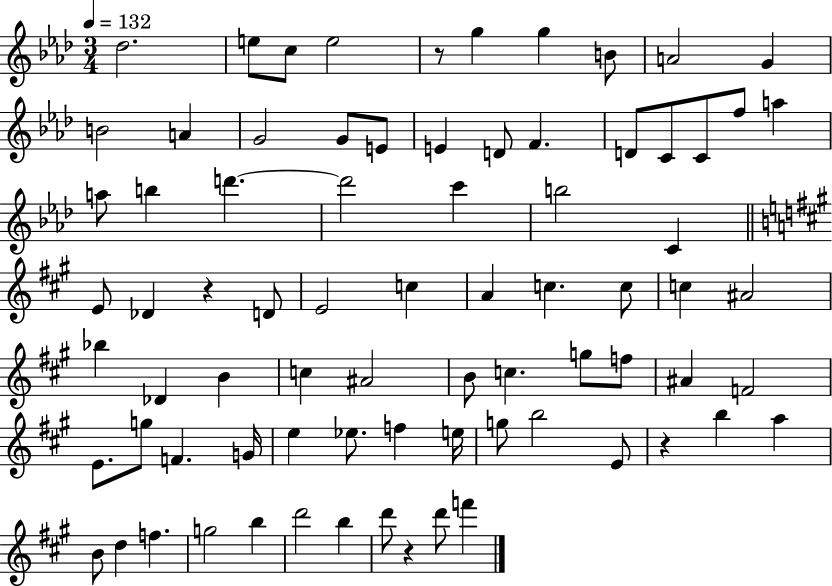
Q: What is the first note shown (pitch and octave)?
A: Db5